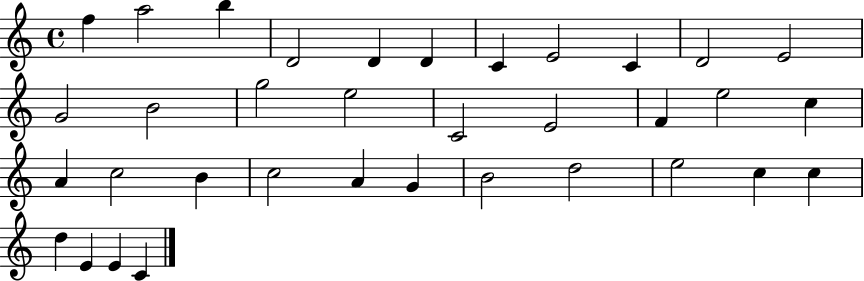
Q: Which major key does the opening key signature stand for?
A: C major